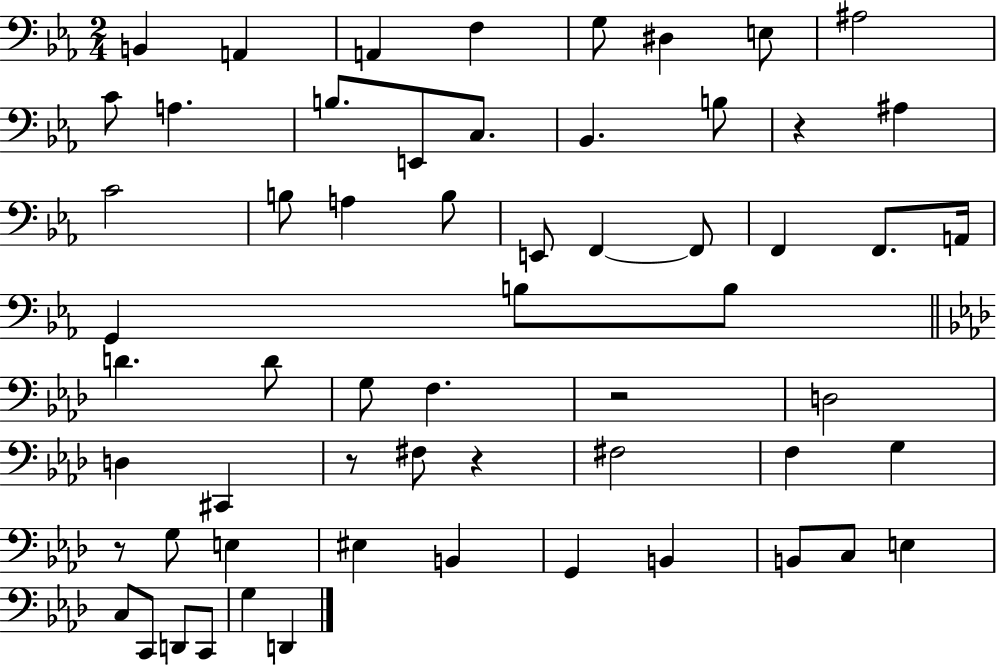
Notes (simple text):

B2/q A2/q A2/q F3/q G3/e D#3/q E3/e A#3/h C4/e A3/q. B3/e. E2/e C3/e. Bb2/q. B3/e R/q A#3/q C4/h B3/e A3/q B3/e E2/e F2/q F2/e F2/q F2/e. A2/s G2/q B3/e B3/e D4/q. D4/e G3/e F3/q. R/h D3/h D3/q C#2/q R/e F#3/e R/q F#3/h F3/q G3/q R/e G3/e E3/q E#3/q B2/q G2/q B2/q B2/e C3/e E3/q C3/e C2/e D2/e C2/e G3/q D2/q